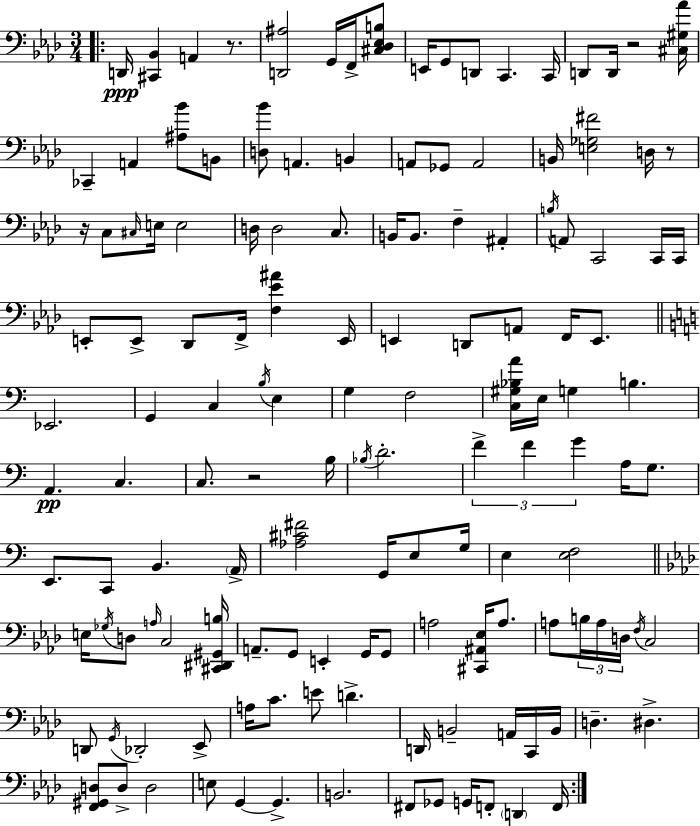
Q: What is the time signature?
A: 3/4